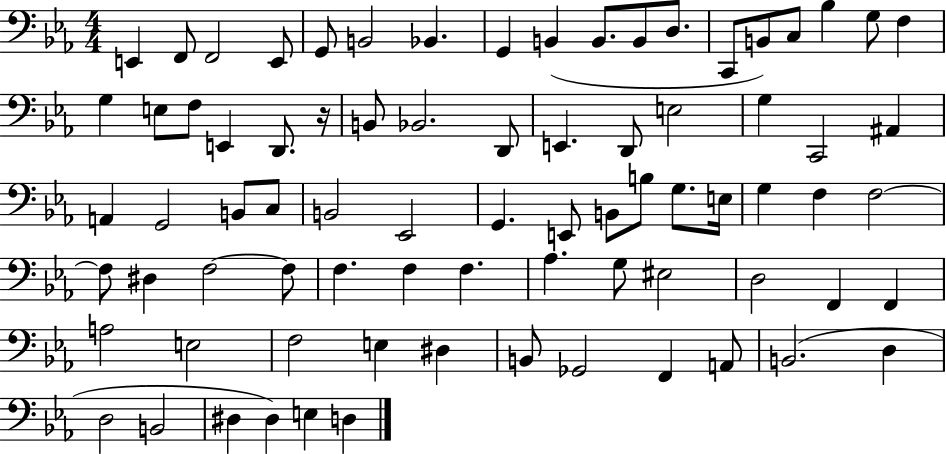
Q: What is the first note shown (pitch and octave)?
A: E2